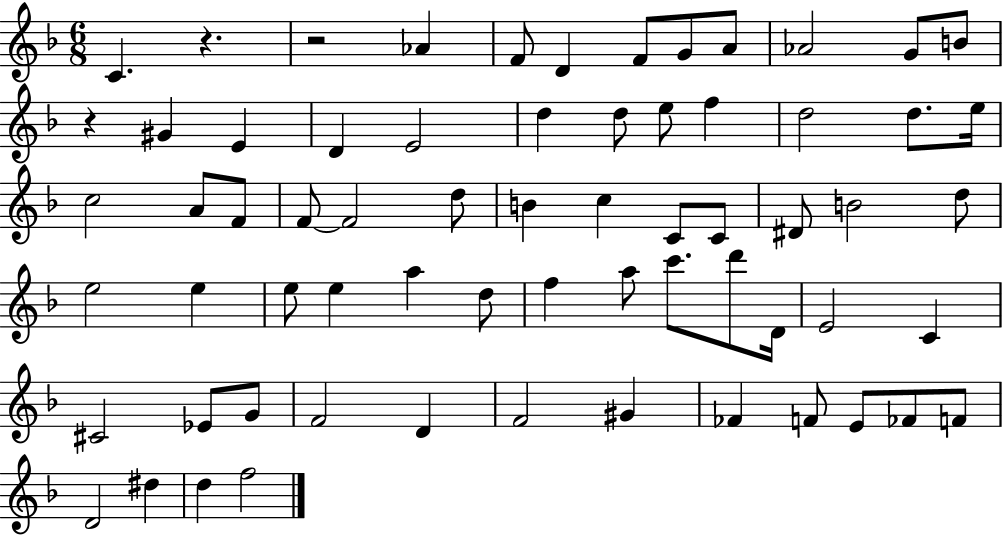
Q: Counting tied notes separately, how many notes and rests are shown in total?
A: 66